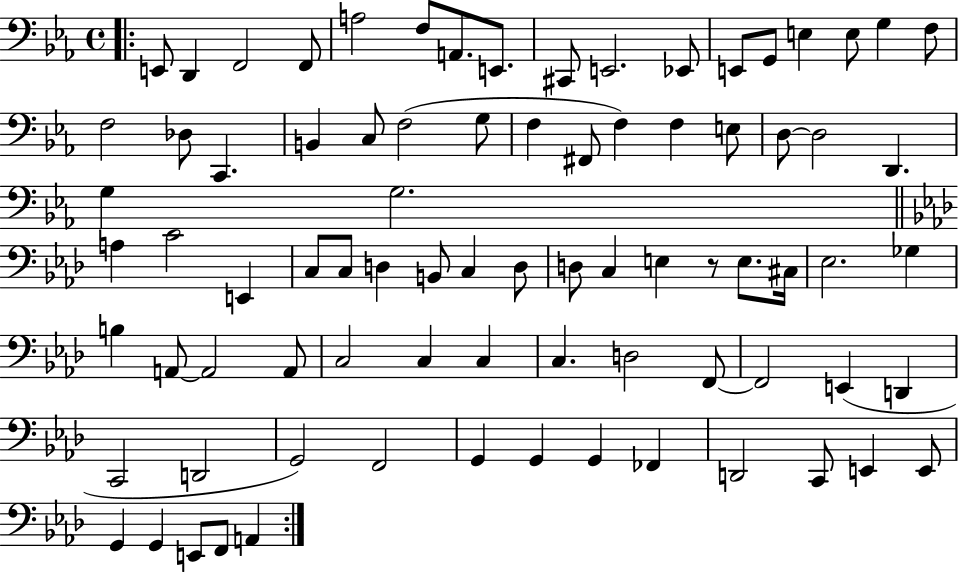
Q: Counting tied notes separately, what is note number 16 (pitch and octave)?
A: G3